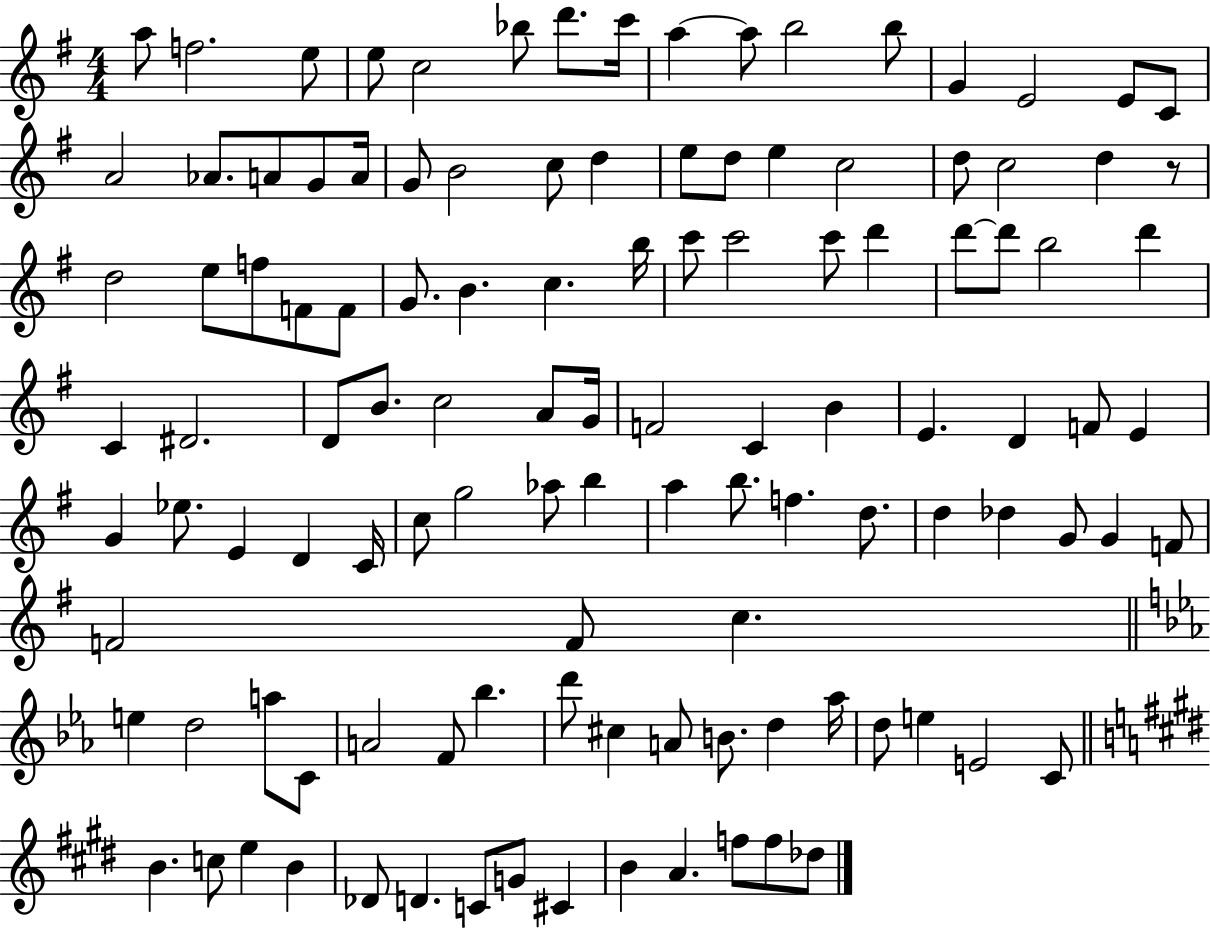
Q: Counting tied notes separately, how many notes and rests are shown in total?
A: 116